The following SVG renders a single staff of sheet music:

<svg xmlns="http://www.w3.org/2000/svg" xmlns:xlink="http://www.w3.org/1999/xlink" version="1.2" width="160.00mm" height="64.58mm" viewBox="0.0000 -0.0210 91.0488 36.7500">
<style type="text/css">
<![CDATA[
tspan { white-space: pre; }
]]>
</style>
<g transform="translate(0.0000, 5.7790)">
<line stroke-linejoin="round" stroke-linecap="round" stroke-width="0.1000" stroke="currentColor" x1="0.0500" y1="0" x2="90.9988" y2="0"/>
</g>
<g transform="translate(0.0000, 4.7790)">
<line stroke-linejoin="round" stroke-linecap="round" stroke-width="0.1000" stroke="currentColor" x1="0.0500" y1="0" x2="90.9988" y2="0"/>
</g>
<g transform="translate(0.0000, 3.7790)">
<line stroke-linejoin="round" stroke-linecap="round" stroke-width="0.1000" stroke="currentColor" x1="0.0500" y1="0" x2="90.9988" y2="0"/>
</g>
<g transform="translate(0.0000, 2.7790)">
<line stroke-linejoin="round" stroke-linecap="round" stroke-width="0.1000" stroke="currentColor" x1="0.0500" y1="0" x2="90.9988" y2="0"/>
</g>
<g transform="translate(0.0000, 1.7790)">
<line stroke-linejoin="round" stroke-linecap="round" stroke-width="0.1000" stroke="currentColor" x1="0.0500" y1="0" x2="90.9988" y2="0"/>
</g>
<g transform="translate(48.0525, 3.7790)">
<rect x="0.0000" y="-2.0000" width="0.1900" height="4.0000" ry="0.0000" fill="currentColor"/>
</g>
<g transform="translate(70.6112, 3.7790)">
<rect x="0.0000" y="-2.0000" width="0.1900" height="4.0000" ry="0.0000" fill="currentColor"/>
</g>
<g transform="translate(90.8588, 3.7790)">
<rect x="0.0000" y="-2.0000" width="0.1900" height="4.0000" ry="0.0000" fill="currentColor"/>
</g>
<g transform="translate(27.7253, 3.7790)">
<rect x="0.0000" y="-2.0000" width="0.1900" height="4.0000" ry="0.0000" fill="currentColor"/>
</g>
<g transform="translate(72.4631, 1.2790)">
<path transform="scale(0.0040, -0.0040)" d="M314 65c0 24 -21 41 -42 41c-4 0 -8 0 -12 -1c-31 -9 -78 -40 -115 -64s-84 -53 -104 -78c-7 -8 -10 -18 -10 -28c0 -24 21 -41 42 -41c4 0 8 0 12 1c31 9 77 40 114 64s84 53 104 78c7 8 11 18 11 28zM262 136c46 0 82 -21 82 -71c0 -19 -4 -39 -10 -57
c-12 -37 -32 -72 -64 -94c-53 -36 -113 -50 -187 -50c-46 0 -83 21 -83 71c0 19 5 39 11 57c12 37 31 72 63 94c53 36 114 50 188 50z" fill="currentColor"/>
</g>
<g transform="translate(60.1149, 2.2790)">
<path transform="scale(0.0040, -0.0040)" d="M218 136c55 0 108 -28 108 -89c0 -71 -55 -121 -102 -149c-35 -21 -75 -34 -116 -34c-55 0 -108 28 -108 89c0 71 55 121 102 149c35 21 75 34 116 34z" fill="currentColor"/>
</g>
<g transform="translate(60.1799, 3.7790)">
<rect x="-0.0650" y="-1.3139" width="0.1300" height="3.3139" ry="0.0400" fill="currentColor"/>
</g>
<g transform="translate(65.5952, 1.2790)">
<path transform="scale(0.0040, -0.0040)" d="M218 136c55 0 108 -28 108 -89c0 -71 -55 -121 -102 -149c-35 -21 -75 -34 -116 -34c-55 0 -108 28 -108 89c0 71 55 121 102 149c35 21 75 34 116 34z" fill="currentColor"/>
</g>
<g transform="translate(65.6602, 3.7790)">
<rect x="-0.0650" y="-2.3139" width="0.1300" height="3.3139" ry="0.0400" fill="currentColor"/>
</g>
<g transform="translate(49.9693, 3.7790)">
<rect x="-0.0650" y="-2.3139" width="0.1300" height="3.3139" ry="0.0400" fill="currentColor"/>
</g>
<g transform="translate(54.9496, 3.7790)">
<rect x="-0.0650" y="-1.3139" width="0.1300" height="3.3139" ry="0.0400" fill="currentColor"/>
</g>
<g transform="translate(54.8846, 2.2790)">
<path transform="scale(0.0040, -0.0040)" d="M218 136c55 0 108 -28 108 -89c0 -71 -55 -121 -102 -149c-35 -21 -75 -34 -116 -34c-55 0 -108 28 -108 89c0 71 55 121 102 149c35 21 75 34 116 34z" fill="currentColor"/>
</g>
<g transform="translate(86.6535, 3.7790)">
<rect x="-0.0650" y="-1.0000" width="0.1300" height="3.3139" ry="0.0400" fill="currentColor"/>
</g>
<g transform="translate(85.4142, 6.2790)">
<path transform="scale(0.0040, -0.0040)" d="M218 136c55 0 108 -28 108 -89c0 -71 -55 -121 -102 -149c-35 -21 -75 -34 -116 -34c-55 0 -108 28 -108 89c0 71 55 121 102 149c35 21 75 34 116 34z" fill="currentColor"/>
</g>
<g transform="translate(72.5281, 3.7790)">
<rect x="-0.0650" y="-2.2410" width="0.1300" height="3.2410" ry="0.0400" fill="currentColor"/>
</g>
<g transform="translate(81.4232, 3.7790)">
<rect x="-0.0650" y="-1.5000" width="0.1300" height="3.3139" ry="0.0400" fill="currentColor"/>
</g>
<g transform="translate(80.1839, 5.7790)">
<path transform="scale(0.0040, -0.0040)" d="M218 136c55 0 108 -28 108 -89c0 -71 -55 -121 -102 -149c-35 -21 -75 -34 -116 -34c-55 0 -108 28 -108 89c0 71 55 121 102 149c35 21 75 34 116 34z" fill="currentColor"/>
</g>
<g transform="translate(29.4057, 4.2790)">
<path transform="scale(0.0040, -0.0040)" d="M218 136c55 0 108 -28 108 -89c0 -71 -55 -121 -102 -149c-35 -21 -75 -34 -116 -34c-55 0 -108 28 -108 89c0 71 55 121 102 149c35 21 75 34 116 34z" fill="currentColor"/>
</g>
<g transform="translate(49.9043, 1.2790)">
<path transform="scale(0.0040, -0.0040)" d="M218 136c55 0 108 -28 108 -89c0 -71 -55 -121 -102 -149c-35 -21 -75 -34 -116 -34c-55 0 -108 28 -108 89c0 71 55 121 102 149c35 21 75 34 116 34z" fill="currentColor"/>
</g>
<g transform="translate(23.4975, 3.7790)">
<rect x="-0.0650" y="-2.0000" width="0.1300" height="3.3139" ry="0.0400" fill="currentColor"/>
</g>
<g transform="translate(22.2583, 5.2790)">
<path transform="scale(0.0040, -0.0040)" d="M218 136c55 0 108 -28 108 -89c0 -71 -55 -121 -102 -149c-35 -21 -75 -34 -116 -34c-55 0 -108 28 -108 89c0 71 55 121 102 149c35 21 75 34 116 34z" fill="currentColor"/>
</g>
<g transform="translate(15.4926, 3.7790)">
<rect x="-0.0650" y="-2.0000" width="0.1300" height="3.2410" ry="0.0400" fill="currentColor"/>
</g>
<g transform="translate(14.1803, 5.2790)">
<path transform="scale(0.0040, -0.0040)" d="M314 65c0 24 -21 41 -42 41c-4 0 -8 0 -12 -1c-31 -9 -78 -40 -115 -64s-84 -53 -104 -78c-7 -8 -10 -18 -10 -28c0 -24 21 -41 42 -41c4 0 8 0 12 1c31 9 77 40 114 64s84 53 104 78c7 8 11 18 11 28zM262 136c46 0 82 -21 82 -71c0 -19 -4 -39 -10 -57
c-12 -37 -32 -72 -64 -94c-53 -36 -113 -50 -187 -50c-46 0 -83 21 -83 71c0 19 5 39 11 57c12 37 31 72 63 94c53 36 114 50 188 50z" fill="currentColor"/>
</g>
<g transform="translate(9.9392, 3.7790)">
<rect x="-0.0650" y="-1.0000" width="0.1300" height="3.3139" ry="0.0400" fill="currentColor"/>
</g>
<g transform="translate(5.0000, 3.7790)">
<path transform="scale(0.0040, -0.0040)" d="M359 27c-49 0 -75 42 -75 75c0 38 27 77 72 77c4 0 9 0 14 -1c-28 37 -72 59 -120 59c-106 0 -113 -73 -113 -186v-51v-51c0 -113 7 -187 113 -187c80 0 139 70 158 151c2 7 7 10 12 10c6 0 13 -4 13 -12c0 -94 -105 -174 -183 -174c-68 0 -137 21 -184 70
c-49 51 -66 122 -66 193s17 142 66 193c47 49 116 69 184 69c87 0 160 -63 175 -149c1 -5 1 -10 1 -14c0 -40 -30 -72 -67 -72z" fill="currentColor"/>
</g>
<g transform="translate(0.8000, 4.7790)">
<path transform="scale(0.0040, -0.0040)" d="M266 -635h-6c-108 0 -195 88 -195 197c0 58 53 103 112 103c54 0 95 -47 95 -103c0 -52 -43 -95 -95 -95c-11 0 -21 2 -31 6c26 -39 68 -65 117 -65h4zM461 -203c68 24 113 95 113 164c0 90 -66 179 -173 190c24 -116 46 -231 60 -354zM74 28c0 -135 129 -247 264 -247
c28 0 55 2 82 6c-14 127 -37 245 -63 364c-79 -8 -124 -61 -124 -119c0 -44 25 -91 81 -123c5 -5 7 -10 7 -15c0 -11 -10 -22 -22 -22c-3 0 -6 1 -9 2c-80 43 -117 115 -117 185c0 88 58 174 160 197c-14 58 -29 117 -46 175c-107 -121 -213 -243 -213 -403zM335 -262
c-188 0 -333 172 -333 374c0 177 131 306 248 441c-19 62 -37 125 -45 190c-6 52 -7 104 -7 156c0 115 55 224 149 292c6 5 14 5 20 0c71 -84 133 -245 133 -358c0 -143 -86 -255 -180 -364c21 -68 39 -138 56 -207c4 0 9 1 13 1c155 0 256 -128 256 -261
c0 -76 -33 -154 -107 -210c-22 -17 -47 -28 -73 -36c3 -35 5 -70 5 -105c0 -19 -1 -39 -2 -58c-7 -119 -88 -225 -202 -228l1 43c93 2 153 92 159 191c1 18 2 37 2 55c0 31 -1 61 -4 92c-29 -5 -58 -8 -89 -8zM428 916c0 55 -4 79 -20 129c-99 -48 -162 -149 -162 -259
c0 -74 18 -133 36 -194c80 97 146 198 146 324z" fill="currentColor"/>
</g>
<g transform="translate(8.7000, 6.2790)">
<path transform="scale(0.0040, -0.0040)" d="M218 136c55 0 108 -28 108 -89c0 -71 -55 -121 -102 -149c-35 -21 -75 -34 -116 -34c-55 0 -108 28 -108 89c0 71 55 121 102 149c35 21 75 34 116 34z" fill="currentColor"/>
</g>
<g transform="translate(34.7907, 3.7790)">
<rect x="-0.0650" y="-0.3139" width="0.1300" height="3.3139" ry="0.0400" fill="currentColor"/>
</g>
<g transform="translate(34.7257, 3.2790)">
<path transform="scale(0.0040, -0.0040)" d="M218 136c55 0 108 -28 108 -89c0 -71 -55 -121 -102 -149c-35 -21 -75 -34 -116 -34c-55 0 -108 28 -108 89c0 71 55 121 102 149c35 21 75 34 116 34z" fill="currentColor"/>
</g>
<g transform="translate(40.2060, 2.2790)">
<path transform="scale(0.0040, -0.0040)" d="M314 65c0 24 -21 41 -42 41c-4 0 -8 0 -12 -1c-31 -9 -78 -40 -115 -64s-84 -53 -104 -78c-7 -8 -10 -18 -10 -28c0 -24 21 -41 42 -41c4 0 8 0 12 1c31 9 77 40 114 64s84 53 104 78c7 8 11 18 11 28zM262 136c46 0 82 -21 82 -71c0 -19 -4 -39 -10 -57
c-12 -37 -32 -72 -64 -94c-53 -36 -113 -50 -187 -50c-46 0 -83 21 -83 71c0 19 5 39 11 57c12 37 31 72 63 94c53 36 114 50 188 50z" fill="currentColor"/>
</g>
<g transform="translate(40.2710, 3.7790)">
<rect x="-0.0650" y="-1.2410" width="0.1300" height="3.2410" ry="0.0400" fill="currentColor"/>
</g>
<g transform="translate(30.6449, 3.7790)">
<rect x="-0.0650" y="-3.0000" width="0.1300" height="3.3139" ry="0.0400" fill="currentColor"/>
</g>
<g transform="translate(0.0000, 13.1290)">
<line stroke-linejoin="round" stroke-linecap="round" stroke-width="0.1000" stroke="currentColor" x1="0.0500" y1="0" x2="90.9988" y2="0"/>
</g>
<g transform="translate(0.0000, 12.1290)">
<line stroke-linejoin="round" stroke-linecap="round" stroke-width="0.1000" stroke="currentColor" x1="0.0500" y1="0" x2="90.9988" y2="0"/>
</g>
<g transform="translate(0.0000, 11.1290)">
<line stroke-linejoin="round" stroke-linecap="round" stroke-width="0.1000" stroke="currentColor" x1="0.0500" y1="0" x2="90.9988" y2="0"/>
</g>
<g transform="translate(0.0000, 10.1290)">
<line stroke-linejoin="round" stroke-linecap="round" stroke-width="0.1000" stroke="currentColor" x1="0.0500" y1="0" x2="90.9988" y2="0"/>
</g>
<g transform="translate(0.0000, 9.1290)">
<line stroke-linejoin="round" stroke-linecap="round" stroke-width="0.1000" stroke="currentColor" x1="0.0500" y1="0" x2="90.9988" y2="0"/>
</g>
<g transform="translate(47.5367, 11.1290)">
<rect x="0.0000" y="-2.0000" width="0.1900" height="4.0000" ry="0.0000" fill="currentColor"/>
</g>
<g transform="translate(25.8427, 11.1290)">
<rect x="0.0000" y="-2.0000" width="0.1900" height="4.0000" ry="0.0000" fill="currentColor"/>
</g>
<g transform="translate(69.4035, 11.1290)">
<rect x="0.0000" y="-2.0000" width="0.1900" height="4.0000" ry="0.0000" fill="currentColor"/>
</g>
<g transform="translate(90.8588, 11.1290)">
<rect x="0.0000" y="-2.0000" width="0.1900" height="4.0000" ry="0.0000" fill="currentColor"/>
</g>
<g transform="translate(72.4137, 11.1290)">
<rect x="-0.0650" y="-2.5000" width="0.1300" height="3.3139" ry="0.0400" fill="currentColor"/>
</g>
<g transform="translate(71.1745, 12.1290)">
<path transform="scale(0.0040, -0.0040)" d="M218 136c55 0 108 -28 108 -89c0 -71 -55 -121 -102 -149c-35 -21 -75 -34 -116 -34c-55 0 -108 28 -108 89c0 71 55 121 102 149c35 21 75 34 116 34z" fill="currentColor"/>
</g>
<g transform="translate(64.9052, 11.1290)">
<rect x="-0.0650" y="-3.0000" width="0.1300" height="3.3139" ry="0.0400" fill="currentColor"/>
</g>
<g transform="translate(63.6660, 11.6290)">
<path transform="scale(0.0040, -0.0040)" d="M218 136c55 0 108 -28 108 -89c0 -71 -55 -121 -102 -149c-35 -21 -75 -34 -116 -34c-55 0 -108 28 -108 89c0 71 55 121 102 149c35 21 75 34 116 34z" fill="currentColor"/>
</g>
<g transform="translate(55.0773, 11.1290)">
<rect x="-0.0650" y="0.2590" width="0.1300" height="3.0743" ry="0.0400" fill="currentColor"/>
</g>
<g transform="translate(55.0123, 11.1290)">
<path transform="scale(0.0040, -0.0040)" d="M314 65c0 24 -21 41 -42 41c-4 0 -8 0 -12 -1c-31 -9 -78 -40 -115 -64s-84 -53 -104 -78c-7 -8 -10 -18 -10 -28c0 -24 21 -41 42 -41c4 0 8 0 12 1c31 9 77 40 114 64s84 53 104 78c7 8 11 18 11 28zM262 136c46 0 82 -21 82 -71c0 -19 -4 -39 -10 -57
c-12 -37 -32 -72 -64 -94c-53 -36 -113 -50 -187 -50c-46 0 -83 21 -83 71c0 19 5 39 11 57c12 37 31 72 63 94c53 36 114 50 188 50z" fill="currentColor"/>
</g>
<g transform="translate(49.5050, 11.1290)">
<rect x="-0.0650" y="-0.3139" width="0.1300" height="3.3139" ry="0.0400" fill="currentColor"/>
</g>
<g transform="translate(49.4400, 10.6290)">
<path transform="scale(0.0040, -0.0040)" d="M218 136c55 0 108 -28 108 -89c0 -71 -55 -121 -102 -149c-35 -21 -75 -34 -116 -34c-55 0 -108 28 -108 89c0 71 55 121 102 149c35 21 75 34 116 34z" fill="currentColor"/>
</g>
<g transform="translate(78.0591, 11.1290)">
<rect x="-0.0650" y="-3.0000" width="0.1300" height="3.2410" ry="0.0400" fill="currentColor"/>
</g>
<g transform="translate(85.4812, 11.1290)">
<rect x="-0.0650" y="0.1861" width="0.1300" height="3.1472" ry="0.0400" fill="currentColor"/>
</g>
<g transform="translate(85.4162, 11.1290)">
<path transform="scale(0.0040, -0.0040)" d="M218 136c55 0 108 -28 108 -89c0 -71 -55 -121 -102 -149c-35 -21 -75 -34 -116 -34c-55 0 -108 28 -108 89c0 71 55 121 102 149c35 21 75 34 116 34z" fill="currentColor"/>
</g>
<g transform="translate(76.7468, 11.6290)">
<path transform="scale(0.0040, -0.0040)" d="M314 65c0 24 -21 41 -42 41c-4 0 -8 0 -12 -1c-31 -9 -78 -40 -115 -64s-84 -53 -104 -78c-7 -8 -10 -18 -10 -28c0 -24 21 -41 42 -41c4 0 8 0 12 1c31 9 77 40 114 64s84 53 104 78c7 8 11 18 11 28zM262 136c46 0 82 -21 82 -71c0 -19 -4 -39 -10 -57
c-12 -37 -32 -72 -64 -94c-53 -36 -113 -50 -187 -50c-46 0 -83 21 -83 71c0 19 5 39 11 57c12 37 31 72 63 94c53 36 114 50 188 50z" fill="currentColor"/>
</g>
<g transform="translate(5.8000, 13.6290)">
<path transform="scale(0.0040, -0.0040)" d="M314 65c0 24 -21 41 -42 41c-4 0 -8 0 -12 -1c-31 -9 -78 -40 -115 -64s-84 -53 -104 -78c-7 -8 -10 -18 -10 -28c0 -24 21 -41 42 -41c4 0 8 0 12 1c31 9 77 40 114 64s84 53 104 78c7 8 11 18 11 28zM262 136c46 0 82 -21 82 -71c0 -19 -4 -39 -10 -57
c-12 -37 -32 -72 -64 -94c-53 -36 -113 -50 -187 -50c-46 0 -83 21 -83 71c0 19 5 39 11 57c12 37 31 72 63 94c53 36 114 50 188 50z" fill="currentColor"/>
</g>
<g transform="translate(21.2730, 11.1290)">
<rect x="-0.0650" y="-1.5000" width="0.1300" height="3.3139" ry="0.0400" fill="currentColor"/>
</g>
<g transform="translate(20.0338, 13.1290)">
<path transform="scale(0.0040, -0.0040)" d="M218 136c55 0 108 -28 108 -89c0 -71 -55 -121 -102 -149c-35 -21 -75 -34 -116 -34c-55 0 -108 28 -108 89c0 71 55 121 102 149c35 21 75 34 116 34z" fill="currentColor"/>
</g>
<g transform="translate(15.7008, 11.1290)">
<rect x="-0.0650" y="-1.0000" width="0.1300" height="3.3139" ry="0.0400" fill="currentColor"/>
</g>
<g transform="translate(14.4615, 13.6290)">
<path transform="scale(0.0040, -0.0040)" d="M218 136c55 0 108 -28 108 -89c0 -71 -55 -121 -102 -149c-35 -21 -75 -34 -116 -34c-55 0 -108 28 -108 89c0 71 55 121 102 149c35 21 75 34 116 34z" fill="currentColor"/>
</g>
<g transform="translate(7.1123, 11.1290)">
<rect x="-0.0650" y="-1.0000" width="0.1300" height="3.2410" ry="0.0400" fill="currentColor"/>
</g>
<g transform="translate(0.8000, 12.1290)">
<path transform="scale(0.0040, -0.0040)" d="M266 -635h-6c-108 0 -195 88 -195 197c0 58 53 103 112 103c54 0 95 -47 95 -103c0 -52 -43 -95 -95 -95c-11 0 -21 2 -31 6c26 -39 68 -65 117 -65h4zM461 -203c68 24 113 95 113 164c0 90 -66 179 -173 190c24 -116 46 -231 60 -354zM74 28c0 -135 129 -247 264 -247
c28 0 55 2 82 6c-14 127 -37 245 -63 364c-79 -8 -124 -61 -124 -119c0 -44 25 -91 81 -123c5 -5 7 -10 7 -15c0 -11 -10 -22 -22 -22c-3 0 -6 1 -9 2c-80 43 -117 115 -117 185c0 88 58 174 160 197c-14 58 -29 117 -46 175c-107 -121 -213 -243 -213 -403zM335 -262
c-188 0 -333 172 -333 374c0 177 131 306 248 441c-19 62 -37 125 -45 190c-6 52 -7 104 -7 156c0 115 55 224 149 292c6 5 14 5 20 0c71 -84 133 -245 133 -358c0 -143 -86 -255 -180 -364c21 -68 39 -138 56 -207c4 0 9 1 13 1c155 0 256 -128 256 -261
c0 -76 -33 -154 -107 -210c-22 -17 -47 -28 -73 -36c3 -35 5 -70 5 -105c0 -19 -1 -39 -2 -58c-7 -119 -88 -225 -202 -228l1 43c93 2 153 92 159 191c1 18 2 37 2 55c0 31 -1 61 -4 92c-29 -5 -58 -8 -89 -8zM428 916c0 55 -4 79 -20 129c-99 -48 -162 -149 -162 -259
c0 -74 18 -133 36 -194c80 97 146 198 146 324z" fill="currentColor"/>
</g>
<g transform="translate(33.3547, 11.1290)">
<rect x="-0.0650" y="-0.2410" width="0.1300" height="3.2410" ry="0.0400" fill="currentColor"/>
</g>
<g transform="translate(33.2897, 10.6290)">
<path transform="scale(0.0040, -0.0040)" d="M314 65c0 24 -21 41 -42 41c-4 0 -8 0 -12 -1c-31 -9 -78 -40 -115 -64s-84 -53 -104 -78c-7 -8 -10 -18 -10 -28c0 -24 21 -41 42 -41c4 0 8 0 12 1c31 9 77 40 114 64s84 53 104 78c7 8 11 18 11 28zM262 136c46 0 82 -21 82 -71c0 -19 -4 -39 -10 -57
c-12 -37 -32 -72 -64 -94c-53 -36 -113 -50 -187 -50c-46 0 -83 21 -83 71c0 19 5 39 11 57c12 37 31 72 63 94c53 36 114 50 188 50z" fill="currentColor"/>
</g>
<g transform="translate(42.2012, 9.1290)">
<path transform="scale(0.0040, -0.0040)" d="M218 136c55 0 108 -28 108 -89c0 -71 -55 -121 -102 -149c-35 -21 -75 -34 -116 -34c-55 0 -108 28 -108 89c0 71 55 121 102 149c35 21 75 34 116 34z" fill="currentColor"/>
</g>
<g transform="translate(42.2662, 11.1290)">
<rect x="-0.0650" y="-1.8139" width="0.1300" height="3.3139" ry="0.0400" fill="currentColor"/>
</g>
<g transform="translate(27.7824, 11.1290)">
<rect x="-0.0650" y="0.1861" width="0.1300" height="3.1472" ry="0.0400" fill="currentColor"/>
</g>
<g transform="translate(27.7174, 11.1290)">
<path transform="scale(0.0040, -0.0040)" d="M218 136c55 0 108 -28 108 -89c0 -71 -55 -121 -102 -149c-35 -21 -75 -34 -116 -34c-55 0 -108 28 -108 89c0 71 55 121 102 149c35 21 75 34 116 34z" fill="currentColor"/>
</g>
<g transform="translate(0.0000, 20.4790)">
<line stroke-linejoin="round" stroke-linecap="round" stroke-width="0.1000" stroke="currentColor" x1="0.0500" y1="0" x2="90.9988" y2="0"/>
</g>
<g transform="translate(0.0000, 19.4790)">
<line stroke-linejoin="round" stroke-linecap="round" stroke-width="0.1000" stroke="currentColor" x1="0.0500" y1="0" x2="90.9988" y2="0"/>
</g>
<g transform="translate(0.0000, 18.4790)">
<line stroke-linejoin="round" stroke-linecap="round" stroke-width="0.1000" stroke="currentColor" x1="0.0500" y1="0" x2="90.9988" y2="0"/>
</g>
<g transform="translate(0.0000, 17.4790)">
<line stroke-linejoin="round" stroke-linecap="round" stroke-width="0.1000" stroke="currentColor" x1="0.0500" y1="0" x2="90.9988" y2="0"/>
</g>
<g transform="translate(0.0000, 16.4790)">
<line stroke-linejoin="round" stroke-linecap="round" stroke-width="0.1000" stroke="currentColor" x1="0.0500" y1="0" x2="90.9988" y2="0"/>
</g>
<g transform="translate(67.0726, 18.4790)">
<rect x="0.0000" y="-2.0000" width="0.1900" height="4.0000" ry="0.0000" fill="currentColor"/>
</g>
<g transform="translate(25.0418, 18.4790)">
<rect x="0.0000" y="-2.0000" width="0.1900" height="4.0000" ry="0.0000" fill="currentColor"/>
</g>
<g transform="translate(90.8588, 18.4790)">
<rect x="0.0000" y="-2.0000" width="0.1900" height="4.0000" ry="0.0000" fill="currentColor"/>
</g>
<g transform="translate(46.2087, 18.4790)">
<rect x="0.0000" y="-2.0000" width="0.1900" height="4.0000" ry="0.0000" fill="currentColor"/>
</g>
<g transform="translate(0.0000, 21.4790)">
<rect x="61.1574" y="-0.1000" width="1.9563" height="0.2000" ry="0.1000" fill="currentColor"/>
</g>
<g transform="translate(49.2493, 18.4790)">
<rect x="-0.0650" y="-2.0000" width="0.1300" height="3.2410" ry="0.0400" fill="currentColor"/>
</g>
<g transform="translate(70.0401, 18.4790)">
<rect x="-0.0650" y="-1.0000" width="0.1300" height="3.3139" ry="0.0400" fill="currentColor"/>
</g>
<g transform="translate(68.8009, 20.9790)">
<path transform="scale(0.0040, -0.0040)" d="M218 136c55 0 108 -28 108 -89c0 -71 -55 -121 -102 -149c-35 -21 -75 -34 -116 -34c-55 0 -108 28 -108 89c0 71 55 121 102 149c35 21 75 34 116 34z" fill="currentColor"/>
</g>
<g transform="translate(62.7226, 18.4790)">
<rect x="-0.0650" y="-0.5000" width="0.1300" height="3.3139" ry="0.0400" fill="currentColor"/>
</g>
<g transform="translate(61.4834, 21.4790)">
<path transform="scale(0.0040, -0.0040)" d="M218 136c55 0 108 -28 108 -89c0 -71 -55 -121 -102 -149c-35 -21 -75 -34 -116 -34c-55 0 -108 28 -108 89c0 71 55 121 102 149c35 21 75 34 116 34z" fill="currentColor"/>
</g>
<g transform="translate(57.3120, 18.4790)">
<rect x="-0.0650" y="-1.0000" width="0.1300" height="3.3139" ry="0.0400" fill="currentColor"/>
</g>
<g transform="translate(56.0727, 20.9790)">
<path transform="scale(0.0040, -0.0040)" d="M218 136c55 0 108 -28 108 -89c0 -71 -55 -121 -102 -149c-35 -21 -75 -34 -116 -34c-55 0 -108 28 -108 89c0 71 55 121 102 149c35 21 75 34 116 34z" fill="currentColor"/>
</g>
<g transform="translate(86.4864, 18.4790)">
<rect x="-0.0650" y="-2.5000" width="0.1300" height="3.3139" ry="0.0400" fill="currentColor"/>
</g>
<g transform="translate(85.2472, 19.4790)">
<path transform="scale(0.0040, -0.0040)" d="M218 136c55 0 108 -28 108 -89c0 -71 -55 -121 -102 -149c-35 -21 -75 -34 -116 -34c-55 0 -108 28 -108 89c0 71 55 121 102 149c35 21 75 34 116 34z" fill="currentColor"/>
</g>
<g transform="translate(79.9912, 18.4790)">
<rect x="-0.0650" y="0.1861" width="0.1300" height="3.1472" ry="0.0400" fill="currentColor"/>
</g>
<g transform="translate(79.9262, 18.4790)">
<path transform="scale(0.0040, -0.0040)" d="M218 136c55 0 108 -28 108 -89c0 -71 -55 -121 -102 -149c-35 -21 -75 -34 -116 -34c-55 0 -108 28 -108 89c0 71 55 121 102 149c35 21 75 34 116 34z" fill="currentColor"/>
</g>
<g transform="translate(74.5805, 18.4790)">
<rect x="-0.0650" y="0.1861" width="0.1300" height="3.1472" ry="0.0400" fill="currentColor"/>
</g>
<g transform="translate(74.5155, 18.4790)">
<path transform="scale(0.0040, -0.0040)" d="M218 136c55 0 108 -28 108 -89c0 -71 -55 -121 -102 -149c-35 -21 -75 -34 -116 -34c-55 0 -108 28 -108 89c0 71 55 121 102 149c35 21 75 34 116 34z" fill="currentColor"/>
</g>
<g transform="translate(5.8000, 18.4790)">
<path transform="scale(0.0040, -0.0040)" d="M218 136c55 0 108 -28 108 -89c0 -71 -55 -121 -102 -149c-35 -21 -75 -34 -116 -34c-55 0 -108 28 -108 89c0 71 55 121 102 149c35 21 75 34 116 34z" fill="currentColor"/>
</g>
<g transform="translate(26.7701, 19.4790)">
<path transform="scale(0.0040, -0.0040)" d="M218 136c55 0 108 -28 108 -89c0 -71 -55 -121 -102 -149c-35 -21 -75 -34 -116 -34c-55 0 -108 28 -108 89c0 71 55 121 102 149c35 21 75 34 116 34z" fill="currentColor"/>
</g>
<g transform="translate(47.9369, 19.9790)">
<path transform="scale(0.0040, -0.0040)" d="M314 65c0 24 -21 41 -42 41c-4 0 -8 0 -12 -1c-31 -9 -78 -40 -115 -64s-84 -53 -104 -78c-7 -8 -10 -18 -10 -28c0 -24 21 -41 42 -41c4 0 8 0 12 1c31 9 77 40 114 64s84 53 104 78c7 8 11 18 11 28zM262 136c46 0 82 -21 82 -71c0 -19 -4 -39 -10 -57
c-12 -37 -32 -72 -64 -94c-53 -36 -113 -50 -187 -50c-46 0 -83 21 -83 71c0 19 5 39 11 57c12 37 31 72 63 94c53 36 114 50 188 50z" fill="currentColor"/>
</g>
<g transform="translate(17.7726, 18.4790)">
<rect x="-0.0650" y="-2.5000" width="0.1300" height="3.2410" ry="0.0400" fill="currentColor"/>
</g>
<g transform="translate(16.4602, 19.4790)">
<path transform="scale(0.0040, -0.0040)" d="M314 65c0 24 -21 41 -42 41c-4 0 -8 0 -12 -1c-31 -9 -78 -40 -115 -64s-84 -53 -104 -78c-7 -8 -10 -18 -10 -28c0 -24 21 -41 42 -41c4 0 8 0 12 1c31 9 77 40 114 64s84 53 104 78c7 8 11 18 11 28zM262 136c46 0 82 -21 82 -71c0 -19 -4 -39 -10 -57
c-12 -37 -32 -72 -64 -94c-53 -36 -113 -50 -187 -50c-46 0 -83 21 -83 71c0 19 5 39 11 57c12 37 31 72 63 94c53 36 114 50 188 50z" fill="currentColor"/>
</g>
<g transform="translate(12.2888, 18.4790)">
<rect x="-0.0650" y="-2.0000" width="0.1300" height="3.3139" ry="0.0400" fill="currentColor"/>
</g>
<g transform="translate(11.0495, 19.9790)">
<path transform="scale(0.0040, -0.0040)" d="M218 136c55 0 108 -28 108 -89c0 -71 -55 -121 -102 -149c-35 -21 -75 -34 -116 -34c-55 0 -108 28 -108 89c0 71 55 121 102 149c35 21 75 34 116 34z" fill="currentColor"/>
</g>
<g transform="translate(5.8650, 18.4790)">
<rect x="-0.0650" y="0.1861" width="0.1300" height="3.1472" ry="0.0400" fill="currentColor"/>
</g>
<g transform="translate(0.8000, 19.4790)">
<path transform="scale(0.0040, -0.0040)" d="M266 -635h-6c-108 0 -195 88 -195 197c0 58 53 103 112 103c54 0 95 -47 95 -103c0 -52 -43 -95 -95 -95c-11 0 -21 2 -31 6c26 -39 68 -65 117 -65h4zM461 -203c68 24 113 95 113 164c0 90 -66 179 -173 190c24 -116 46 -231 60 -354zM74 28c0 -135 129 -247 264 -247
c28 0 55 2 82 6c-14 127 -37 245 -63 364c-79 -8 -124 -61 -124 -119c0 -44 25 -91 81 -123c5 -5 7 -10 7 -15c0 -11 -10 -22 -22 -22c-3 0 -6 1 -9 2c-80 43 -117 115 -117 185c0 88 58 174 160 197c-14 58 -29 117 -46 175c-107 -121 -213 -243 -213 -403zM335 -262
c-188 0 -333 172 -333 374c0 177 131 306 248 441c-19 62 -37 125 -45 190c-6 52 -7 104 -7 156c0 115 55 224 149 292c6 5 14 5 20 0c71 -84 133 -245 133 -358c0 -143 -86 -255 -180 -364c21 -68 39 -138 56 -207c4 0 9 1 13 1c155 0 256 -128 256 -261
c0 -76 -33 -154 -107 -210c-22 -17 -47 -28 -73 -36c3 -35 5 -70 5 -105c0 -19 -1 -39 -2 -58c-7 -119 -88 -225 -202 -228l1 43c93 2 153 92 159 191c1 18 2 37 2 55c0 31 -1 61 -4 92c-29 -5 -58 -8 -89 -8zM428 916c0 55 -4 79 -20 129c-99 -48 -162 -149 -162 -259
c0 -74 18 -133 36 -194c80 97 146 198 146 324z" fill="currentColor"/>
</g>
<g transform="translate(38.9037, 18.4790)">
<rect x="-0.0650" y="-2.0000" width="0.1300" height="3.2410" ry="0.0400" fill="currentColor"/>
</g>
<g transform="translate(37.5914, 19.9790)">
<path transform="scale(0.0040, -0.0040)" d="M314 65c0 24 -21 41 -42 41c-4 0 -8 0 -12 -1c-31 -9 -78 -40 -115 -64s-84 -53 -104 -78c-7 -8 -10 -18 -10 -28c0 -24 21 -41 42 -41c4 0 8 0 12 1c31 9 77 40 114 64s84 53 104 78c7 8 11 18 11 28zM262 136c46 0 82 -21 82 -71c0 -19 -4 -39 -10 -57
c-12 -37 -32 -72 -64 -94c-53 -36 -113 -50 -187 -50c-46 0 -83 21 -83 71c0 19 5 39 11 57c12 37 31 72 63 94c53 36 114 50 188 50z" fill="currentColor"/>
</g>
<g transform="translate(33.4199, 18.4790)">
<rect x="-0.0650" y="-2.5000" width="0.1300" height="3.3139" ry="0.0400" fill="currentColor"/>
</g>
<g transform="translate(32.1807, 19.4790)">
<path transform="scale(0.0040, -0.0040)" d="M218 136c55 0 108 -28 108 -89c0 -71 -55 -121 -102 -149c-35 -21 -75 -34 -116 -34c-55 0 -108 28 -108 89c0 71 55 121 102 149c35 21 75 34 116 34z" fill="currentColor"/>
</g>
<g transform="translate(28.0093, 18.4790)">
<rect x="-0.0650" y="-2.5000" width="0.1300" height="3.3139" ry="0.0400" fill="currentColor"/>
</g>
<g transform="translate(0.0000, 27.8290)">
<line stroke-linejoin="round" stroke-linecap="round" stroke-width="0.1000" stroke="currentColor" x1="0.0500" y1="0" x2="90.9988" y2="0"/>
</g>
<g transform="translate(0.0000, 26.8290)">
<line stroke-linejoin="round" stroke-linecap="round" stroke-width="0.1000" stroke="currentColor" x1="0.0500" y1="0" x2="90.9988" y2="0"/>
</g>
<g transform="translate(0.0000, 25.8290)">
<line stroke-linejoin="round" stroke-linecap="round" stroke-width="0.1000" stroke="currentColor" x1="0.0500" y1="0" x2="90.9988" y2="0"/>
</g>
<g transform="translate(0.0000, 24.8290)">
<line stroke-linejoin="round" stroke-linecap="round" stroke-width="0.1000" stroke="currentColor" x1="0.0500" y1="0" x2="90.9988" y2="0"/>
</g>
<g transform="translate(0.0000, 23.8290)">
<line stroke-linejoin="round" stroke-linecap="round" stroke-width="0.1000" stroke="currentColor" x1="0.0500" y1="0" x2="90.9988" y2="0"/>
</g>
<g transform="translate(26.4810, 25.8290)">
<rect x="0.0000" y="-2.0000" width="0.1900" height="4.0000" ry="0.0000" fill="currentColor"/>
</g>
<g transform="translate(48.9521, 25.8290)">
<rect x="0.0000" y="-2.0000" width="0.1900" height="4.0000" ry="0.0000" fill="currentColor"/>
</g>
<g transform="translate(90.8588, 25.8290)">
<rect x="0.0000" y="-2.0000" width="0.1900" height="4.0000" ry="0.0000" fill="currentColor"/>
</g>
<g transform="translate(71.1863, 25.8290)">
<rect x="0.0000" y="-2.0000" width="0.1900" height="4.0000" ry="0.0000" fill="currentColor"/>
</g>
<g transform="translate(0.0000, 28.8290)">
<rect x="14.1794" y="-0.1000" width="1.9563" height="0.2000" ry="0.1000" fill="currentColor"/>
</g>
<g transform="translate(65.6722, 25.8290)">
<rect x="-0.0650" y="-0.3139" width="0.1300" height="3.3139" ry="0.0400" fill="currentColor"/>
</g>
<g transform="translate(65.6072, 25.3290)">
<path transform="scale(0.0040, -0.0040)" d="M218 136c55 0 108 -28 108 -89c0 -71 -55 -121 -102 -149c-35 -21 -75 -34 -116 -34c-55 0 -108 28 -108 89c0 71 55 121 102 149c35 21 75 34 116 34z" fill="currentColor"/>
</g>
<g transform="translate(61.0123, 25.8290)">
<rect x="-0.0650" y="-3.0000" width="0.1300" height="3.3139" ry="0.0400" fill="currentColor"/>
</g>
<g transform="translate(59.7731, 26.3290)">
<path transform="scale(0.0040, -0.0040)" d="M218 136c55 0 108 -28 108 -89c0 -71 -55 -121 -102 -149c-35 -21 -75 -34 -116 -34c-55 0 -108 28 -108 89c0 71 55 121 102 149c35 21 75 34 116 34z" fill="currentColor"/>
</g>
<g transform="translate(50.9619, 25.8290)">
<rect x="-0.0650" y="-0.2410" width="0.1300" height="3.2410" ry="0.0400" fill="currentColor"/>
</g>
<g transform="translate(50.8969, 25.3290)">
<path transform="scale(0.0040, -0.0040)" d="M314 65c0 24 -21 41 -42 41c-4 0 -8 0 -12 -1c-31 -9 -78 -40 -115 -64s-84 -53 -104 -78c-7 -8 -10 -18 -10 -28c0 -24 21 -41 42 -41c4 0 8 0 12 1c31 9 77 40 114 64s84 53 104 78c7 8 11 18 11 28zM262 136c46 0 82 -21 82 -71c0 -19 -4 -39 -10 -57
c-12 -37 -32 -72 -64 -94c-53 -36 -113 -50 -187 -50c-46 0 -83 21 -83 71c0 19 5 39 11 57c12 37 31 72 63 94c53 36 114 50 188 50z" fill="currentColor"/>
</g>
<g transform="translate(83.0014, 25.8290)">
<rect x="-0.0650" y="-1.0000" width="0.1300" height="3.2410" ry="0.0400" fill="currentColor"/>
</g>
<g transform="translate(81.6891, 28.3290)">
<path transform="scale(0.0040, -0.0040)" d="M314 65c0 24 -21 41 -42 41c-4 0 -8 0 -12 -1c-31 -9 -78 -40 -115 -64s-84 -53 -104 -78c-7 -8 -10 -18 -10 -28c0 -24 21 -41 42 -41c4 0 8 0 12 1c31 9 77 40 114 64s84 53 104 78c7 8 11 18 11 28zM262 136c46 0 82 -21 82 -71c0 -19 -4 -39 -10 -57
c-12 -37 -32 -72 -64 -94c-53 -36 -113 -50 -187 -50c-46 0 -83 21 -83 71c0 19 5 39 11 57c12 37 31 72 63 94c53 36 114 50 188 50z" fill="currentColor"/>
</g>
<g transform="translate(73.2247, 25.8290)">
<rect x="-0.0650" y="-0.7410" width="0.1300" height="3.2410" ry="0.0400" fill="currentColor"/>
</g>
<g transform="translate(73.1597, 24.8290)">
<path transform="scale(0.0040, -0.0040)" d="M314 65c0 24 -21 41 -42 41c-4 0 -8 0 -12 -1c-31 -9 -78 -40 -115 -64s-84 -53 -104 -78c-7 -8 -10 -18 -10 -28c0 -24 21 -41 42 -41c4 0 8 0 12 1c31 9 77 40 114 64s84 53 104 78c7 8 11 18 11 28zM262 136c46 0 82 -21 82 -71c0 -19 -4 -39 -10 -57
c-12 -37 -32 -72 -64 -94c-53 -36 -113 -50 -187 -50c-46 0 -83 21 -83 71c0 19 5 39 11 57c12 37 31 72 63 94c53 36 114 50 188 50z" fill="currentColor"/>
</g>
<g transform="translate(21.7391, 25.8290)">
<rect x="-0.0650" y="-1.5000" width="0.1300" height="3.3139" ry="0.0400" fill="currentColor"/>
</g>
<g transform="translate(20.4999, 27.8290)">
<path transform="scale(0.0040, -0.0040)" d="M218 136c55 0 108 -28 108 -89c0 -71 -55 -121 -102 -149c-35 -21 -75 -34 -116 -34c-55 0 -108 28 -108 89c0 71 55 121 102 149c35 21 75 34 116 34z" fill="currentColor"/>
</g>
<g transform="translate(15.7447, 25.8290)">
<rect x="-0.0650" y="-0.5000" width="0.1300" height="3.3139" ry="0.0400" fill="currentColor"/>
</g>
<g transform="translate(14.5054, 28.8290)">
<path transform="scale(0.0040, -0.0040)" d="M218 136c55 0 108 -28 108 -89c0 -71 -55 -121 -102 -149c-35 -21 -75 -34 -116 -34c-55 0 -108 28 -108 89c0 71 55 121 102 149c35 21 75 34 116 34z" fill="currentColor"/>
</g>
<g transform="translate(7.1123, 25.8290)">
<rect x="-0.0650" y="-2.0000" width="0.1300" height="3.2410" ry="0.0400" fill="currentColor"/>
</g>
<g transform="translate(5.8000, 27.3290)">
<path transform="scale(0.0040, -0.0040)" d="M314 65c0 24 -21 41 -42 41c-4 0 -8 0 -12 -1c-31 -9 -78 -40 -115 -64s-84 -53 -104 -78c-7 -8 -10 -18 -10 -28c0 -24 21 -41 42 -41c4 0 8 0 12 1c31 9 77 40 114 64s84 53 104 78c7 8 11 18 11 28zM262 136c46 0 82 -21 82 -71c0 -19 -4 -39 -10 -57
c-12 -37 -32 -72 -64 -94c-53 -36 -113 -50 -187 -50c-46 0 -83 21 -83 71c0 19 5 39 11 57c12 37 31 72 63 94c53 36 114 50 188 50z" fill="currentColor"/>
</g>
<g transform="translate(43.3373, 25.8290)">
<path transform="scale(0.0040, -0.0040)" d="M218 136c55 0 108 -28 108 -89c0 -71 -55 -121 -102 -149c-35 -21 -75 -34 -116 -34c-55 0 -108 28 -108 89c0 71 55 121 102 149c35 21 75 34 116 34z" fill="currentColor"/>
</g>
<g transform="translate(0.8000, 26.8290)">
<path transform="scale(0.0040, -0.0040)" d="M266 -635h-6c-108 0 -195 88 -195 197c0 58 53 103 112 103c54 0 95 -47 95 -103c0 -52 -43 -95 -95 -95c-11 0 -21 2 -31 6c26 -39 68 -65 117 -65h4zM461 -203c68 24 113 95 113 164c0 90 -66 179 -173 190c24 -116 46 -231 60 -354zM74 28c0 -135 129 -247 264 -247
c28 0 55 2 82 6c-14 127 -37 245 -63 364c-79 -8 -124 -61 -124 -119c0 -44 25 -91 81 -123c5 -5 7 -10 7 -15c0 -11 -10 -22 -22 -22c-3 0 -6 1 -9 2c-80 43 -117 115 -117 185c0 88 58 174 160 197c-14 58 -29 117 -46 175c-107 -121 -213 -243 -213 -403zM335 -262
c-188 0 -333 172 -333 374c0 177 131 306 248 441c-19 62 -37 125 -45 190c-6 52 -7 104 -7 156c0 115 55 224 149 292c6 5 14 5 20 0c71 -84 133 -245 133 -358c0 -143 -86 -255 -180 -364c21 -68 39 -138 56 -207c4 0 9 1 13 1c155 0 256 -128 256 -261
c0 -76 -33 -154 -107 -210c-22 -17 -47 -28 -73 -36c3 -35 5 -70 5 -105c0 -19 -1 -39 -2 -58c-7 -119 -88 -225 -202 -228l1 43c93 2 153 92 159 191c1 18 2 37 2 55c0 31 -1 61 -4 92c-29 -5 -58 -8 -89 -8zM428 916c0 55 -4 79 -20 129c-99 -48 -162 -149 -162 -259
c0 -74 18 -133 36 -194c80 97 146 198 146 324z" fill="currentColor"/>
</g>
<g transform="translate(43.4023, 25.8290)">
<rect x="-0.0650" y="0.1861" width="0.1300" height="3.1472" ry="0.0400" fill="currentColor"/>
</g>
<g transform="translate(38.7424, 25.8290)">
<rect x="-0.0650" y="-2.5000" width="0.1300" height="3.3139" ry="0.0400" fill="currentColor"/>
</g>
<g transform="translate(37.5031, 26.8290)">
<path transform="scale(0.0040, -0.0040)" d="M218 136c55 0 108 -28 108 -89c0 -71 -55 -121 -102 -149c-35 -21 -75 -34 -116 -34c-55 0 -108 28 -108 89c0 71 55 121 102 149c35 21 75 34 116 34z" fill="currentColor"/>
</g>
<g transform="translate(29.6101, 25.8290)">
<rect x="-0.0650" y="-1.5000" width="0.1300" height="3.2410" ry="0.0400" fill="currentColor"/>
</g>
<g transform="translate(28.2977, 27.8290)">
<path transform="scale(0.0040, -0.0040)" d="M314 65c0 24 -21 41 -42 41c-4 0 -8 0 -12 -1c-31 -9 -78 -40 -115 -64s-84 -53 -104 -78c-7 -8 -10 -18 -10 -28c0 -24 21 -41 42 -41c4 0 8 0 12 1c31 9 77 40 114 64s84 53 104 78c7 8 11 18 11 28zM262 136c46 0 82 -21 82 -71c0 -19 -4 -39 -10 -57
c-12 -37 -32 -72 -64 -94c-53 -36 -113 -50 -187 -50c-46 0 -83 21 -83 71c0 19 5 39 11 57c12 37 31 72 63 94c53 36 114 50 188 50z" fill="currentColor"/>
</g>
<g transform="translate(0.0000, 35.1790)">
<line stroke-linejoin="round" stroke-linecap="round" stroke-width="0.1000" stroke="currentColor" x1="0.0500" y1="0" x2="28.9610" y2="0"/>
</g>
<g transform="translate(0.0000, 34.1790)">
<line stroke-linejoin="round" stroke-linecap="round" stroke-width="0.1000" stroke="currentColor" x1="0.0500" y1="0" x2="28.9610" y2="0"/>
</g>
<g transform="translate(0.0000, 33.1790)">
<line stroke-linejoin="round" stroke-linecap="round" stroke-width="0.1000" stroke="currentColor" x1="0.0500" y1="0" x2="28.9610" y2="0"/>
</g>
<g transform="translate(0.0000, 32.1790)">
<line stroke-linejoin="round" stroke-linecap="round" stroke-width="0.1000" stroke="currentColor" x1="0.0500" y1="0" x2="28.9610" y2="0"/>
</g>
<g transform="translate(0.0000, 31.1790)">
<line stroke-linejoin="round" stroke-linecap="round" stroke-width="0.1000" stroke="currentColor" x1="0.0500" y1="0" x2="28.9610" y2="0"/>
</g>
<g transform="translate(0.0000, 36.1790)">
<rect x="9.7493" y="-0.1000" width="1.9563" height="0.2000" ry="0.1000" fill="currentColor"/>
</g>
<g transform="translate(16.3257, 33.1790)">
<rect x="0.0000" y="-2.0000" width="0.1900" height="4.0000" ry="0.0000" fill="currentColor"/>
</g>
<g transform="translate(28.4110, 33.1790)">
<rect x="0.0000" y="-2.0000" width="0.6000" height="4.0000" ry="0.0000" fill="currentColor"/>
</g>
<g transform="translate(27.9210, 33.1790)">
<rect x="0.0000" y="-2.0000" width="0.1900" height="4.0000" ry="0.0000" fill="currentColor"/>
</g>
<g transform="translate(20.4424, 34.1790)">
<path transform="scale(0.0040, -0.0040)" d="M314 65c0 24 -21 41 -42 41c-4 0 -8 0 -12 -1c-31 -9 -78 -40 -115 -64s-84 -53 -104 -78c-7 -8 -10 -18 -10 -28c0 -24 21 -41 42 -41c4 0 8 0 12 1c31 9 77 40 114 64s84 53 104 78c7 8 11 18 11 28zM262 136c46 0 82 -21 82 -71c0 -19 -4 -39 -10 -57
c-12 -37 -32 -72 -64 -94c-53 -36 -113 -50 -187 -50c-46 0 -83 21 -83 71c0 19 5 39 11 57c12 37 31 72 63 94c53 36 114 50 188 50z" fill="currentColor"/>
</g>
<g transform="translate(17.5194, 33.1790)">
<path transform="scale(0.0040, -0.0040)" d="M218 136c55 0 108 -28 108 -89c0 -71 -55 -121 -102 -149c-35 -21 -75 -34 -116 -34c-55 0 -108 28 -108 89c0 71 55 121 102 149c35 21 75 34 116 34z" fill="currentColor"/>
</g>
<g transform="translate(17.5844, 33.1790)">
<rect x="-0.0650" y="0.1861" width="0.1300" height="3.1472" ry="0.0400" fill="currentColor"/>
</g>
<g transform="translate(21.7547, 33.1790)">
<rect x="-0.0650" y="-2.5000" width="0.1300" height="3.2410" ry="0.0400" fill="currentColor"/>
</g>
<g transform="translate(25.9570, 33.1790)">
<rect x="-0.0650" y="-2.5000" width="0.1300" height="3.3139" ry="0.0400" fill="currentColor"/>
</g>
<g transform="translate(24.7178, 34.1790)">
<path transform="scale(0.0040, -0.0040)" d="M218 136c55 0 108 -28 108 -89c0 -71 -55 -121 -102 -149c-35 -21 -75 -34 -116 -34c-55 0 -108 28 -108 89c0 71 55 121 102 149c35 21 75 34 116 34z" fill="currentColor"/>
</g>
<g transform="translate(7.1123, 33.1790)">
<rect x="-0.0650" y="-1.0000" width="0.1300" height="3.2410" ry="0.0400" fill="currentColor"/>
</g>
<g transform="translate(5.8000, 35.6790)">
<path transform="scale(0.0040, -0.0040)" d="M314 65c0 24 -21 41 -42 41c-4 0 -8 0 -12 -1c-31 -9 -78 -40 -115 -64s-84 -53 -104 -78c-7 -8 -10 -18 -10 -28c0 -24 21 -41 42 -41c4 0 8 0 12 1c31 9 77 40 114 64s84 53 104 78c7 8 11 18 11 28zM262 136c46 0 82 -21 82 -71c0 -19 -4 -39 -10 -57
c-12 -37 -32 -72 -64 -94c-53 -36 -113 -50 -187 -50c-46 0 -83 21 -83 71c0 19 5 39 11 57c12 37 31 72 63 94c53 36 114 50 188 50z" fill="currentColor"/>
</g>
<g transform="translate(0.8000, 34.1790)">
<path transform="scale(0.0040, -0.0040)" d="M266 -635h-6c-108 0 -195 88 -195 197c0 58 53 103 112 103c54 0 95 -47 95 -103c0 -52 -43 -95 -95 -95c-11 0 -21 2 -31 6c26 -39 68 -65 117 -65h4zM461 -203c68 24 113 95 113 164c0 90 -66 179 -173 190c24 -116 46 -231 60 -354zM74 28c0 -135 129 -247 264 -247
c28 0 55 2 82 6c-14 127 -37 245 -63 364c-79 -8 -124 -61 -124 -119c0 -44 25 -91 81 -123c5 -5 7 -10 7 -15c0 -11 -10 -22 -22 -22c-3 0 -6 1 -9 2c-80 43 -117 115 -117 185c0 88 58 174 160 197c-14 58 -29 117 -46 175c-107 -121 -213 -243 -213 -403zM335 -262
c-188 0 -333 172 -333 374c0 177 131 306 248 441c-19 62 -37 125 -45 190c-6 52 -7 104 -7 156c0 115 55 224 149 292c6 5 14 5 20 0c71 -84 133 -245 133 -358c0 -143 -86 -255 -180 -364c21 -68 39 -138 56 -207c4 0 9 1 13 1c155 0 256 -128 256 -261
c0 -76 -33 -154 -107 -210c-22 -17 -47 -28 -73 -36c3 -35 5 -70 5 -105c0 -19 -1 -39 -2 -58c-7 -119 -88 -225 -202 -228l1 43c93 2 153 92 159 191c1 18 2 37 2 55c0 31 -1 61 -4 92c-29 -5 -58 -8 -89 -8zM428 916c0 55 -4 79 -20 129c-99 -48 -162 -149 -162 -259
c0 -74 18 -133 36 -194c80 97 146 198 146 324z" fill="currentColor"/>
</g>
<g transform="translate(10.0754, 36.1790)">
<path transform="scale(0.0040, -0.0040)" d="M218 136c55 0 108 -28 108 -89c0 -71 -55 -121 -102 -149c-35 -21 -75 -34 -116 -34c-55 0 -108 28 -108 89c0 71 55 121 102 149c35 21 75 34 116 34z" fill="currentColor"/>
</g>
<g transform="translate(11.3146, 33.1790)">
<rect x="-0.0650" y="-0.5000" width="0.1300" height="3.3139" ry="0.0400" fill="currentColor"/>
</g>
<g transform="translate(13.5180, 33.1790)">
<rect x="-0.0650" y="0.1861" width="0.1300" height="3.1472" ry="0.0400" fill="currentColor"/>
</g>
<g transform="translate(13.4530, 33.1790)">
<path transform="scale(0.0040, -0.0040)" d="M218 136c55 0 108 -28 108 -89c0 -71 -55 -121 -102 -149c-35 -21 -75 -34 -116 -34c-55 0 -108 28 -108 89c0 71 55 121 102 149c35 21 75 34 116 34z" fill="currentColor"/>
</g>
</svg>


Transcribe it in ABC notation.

X:1
T:
M:C
L:1/8
K:C
D2 F4 F2 | A2 c2 e4 | g2 e2 e2 g2 | g4 E2 D2 |
D4 D2 E2 | B2 c4 f2 | c2 B4 A2 | G2 A4 B2 |
B2 F2 G4 | G2 G2 F4 | F4 D2 C2 | D2 B2 B2 G2 |
F4 C2 E2 | E4 G2 B2 | c4 A2 c2 | d4 D4 |
D4 C2 B2 | B2 G4 G2 |]